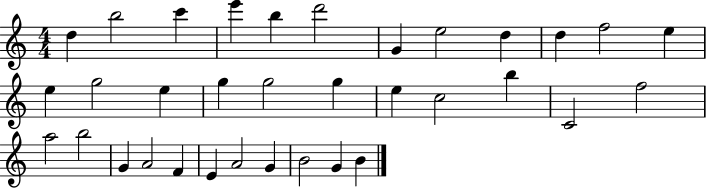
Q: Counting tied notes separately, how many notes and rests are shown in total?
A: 34